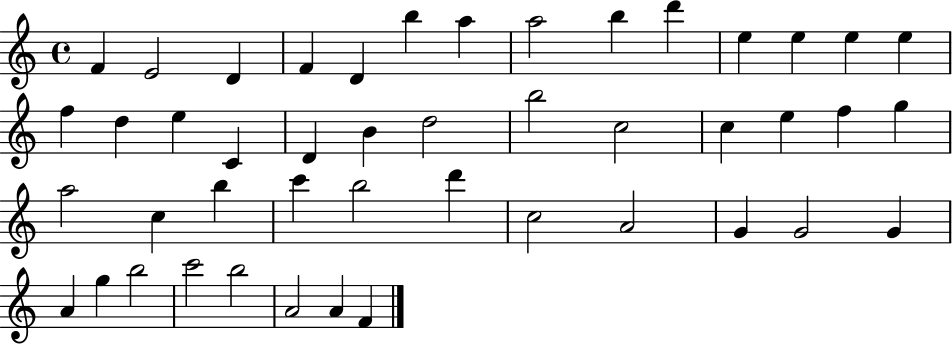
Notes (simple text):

F4/q E4/h D4/q F4/q D4/q B5/q A5/q A5/h B5/q D6/q E5/q E5/q E5/q E5/q F5/q D5/q E5/q C4/q D4/q B4/q D5/h B5/h C5/h C5/q E5/q F5/q G5/q A5/h C5/q B5/q C6/q B5/h D6/q C5/h A4/h G4/q G4/h G4/q A4/q G5/q B5/h C6/h B5/h A4/h A4/q F4/q